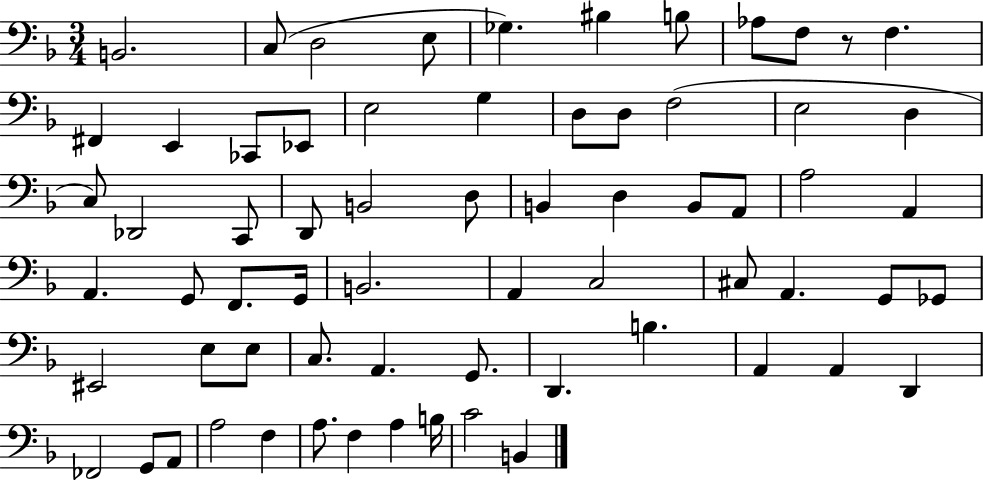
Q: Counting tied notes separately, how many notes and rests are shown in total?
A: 67